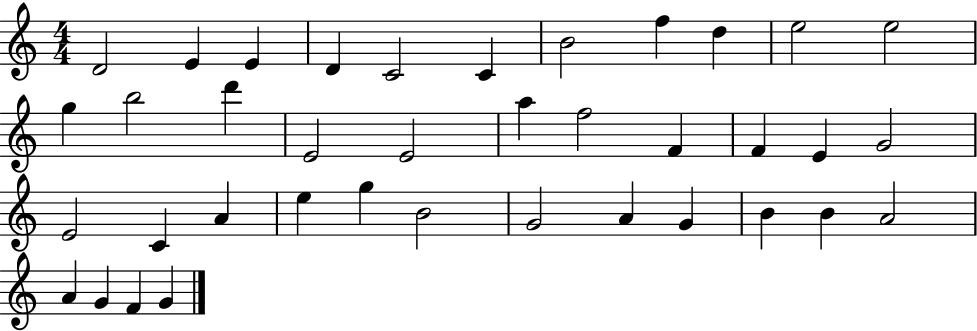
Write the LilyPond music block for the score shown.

{
  \clef treble
  \numericTimeSignature
  \time 4/4
  \key c \major
  d'2 e'4 e'4 | d'4 c'2 c'4 | b'2 f''4 d''4 | e''2 e''2 | \break g''4 b''2 d'''4 | e'2 e'2 | a''4 f''2 f'4 | f'4 e'4 g'2 | \break e'2 c'4 a'4 | e''4 g''4 b'2 | g'2 a'4 g'4 | b'4 b'4 a'2 | \break a'4 g'4 f'4 g'4 | \bar "|."
}